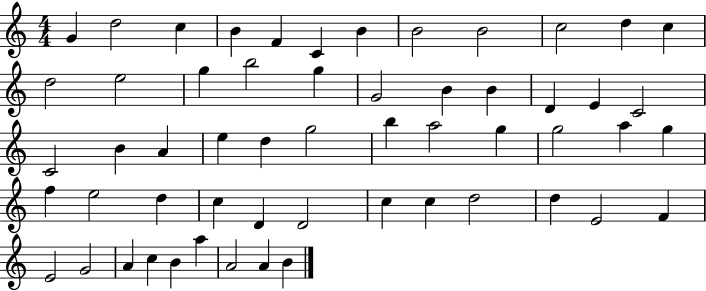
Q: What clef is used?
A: treble